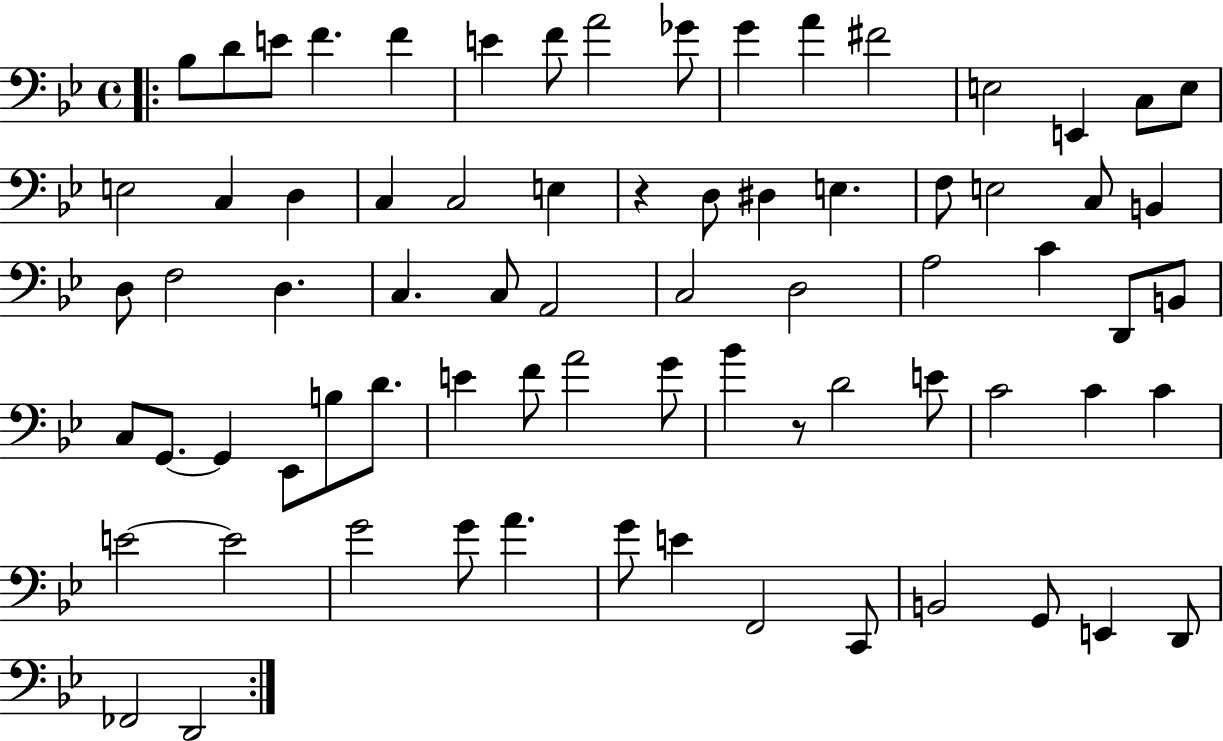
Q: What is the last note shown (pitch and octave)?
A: D2